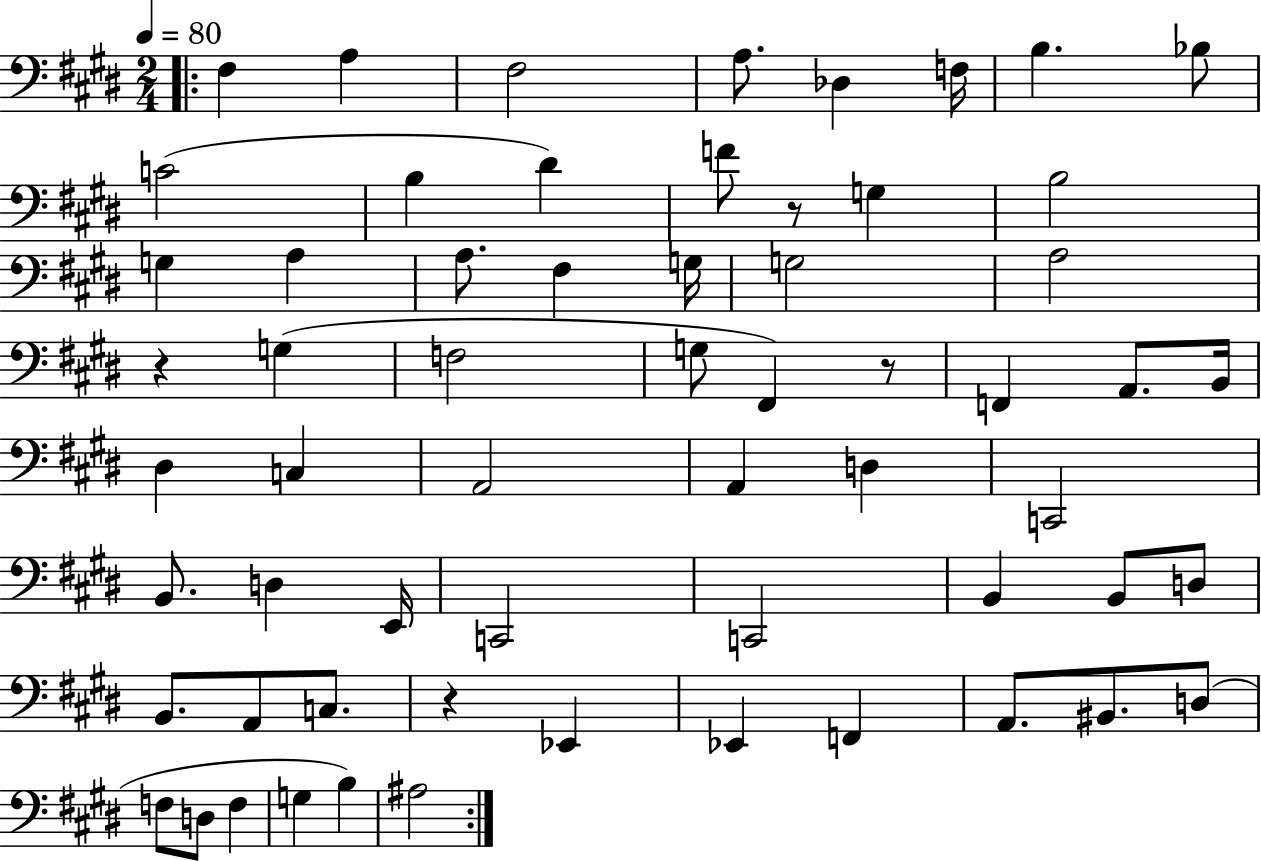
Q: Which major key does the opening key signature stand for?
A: E major